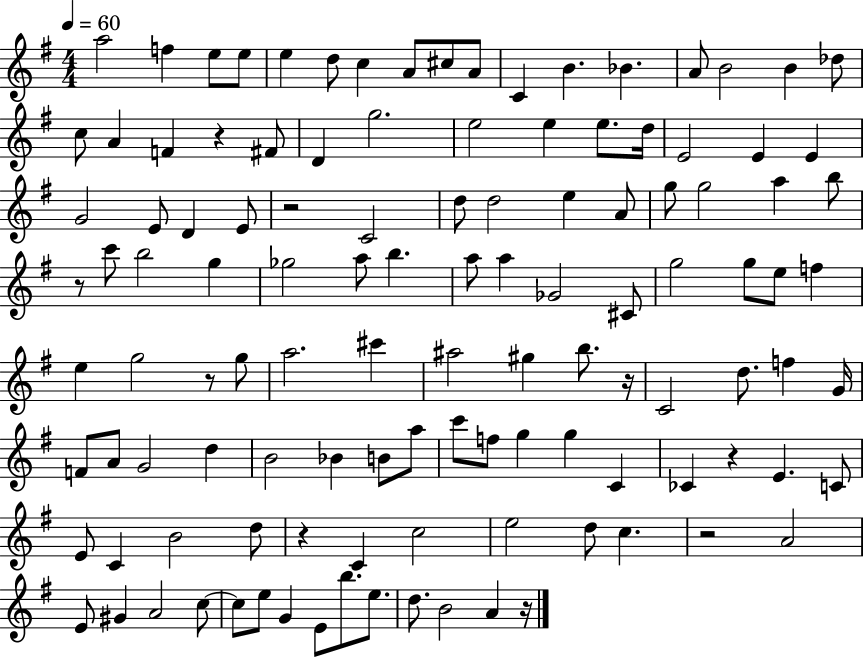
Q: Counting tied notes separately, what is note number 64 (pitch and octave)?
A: G#5